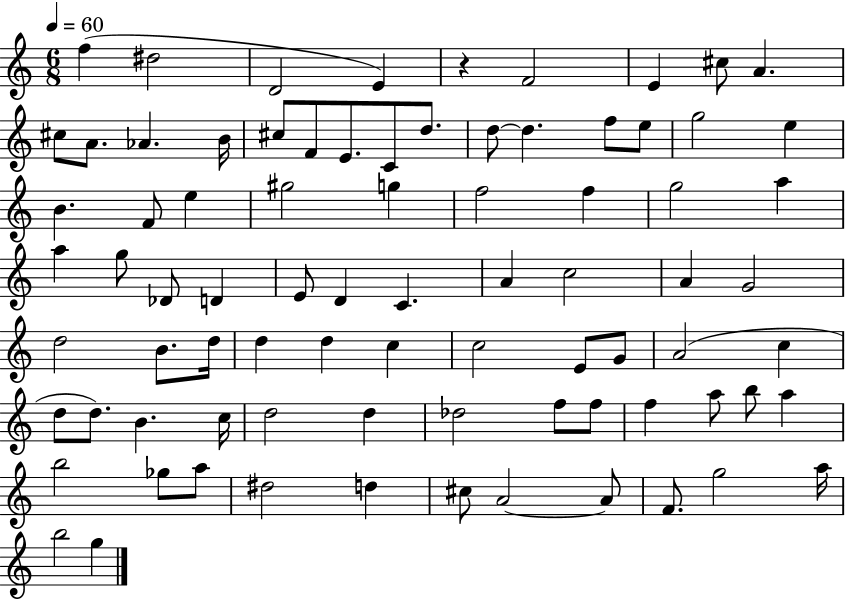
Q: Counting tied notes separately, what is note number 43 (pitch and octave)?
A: G4